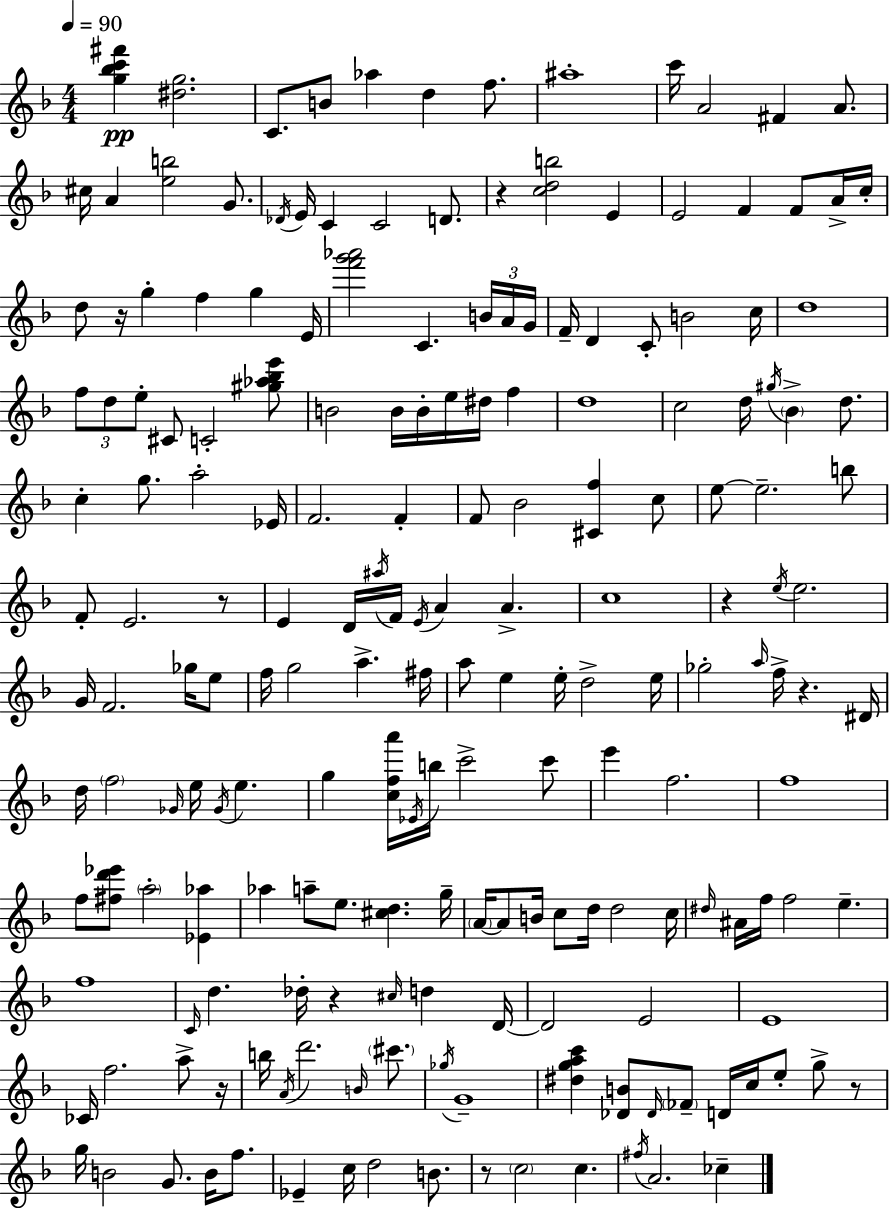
[G5,Bb5,C6,F#6]/q [D#5,G5]/h. C4/e. B4/e Ab5/q D5/q F5/e. A#5/w C6/s A4/h F#4/q A4/e. C#5/s A4/q [E5,B5]/h G4/e. {Db4/s} E4/s C4/q C4/h D4/e. R/q [C5,D5,B5]/h E4/q E4/h F4/q F4/e A4/s C5/s D5/e R/s G5/q F5/q G5/q E4/s [F6,G6,Ab6]/h C4/q. 3(B4/s A4/s G4/s) F4/s D4/q C4/e B4/h C5/s D5/w 3(F5/e D5/e E5/e) C#4/e C4/h [G#5,Ab5,Bb5,E6]/e B4/h B4/s B4/s E5/s D#5/s F5/q D5/w C5/h D5/s {G#5/s} Bb4/q D5/e. C5/q G5/e. A5/h Eb4/s F4/h. F4/q F4/e Bb4/h [C#4,F5]/q C5/e E5/e E5/h. B5/e F4/e E4/h. R/e E4/q D4/s {A#5/s} F4/s {E4/s} A4/q A4/q. C5/w R/q {E5/s} E5/h. G4/s F4/h. Gb5/s E5/e F5/s G5/h A5/q. F#5/s A5/e E5/q E5/s D5/h E5/s Gb5/h {A5/s} F5/s R/q. D#4/s D5/s F5/h {Gb4/s} E5/s {Gb4/s} E5/q. G5/q [C5,F5,A6]/s {Eb4/s} B5/s C6/h C6/e E6/q F5/h. F5/w F5/e [F#5,D6,Eb6]/e A5/h [Eb4,Ab5]/q Ab5/q A5/e E5/e. [C#5,D5]/q. G5/s A4/s A4/e B4/s C5/e D5/s D5/h C5/s {D#5/s} A#4/s F5/s F5/h E5/q. F5/w {C4/s} D5/q. Db5/s R/q {C#5/s} D5/q D4/s D4/h E4/h E4/w Cb4/s F5/h. A5/e R/s B5/s {A4/s} D6/h. {B4/s} C#6/e. {Gb5/s} G4/w [D#5,G5,A5,C6]/q [Db4,B4]/e {Db4/s} Fb4/e D4/s C5/s E5/e G5/e R/e G5/s B4/h G4/e. B4/s F5/e. Eb4/q C5/s D5/h B4/e. R/e C5/h C5/q. {F#5/s} A4/h. Cb5/q